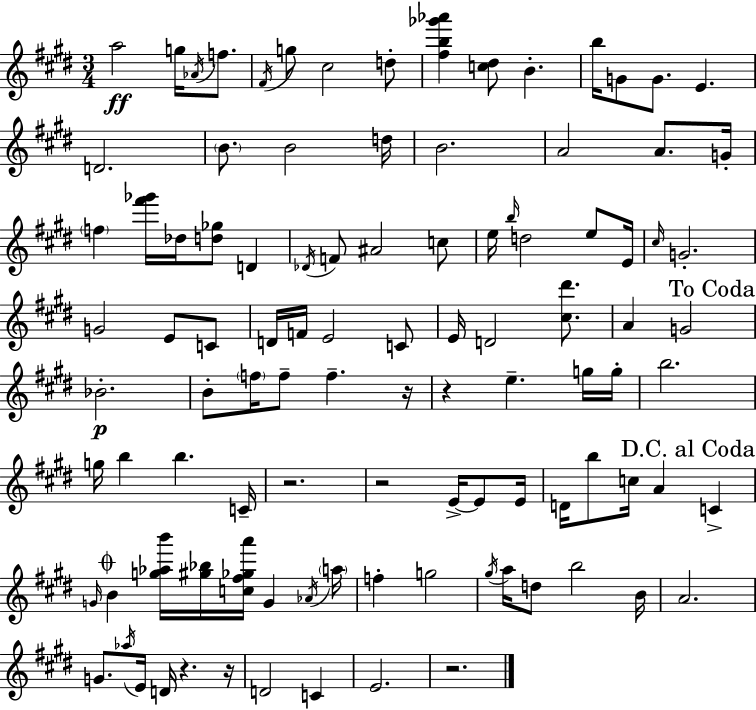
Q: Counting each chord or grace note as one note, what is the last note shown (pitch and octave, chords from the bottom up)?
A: E4